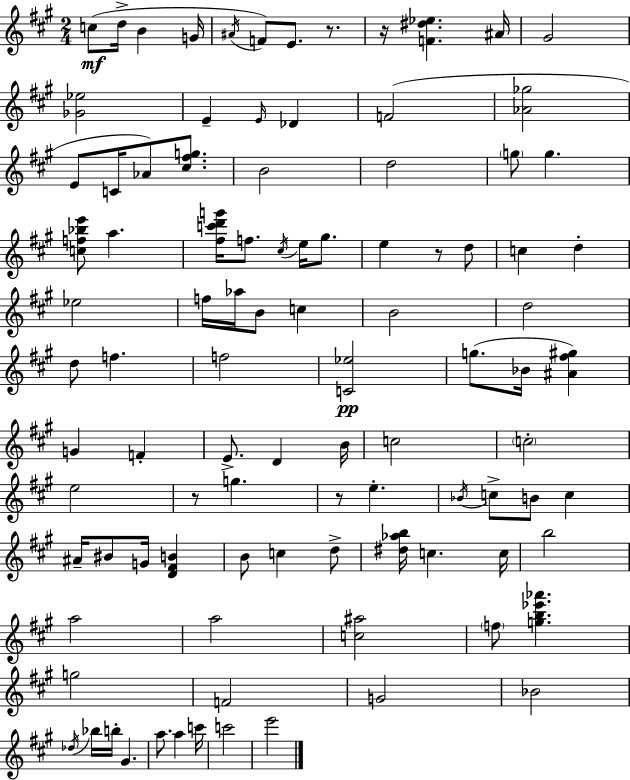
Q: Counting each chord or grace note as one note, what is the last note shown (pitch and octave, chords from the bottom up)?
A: E6